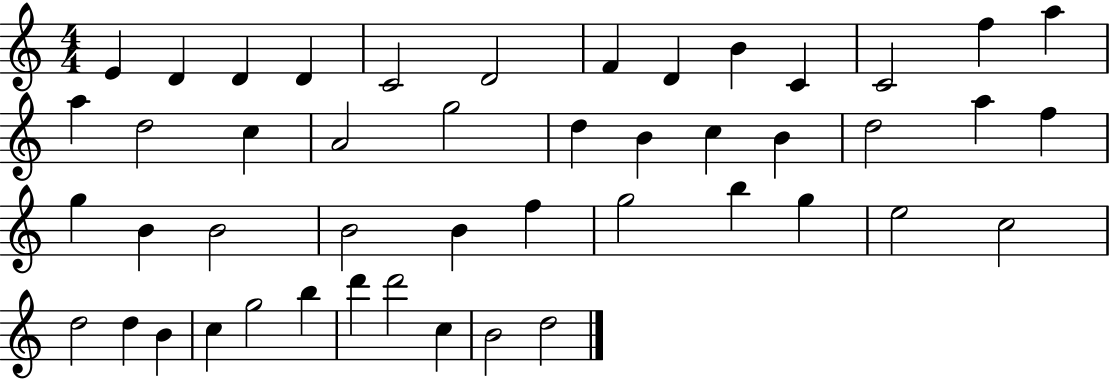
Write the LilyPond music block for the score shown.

{
  \clef treble
  \numericTimeSignature
  \time 4/4
  \key c \major
  e'4 d'4 d'4 d'4 | c'2 d'2 | f'4 d'4 b'4 c'4 | c'2 f''4 a''4 | \break a''4 d''2 c''4 | a'2 g''2 | d''4 b'4 c''4 b'4 | d''2 a''4 f''4 | \break g''4 b'4 b'2 | b'2 b'4 f''4 | g''2 b''4 g''4 | e''2 c''2 | \break d''2 d''4 b'4 | c''4 g''2 b''4 | d'''4 d'''2 c''4 | b'2 d''2 | \break \bar "|."
}